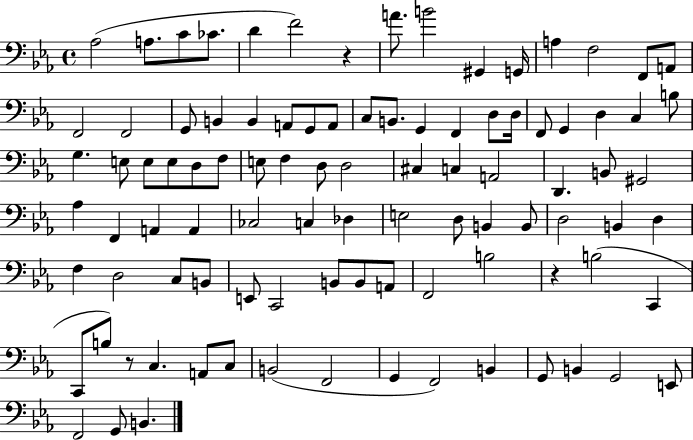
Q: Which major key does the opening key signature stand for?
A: Eb major